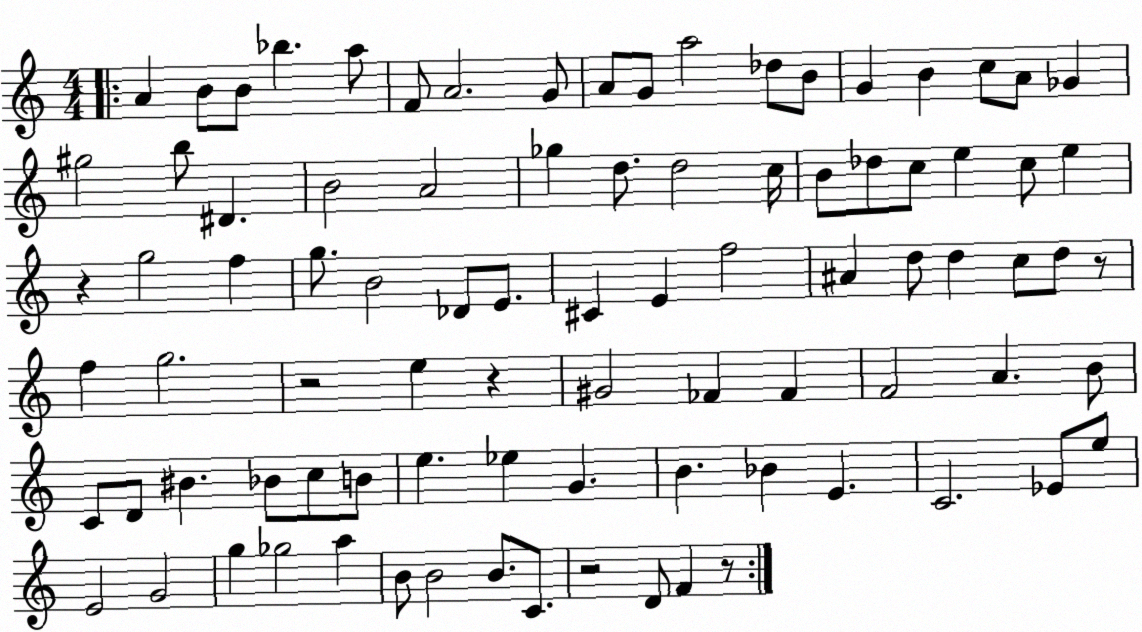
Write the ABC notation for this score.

X:1
T:
M:4/4
L:1/8
K:C
|: A2 B B _b3 a | F A6 G | A G a4 _d B | G2 B2 c A _G2 |
^g4 b ^D3 | B4 A4 | _g2 d3/2 d4 c/2 | B _d c e2 c e2 |
z2 g4 f2 | g3/2 B4 _D E3/2 | ^C2 E2 f4 | ^A2 d d2 c d z |
f2 g6 | z4 e2 z2 | ^G4 _F2 _F2 | F4 A3 B |
C D ^B3 _B c =B | e3 _e2 G3 | B3 _B2 E3 | C6 _E =e |
E4 G4 | g2 _g4 a2 | B B4 B3/2 C3/2 | z4 D F2 z :|